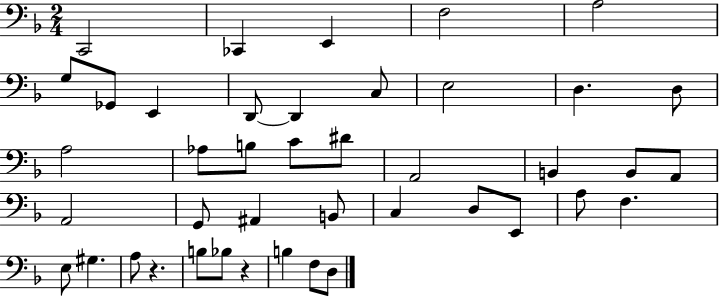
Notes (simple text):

C2/h Cb2/q E2/q F3/h A3/h G3/e Gb2/e E2/q D2/e D2/q C3/e E3/h D3/q. D3/e A3/h Ab3/e B3/e C4/e D#4/e A2/h B2/q B2/e A2/e A2/h G2/e A#2/q B2/e C3/q D3/e E2/e A3/e F3/q. E3/e G#3/q. A3/e R/q. B3/e Bb3/e R/q B3/q F3/e D3/e